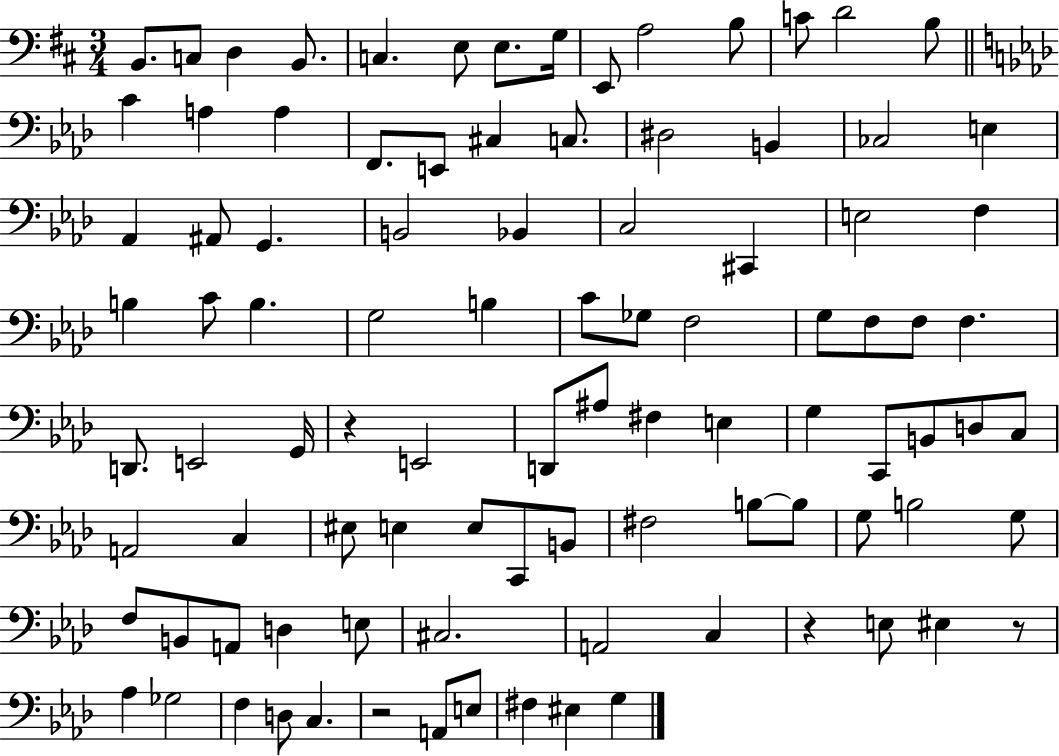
X:1
T:
M:3/4
L:1/8
K:D clef=bass
B,,3/2 =C, D,2 B,,3/2 | =C,3 E, E,3/2 G,/2 | E,, A,4 B, | =C D4 B, ||
K:Ab clef=bass
C2 =A,2 =A,2 | F,,3/2 =E,, ^C,2 =C,3/2 | ^D,4 =B,,2 | _C,4 =E,2 |
A,,2 ^A,, G,,3 | =B,,4 _B,,2 | C,4 ^C,,2 | =E,4 F,2 |
=B,2 C =B,3 | G,4 =B,2 | C _G, F,4 | G, F, F, F,3 |
=D,,3/2 =E,,4 G,,/2 | z2 =E,,4 | =D,, ^A, ^F,2 =E,2 | G,2 C,, =B,, =D, C, |
=A,,4 C,2 | ^E, =E,2 =E, C,, =B,, | ^F,4 =B,- =B, | G, =B,4 G, |
F, =B,, =A,, =D,2 =E, | ^C,6 | =A,,4 C,2 | z2 =E, ^E,2 z |
A,2 _G,4 | F,2 =D, C,3 | z4 =A,, =E, | ^F,2 ^E,2 G,2 |]